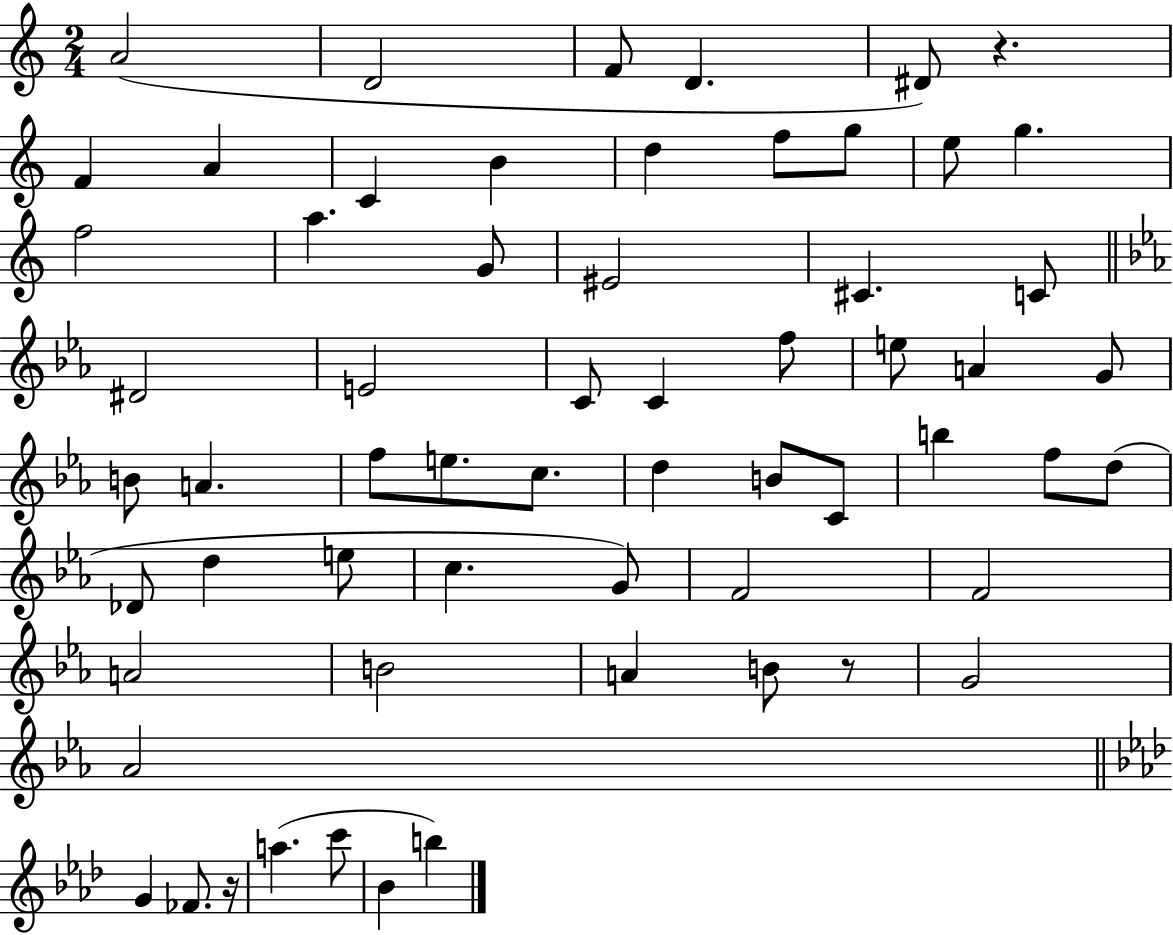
{
  \clef treble
  \numericTimeSignature
  \time 2/4
  \key c \major
  a'2( | d'2 | f'8 d'4. | dis'8) r4. | \break f'4 a'4 | c'4 b'4 | d''4 f''8 g''8 | e''8 g''4. | \break f''2 | a''4. g'8 | eis'2 | cis'4. c'8 | \break \bar "||" \break \key ees \major dis'2 | e'2 | c'8 c'4 f''8 | e''8 a'4 g'8 | \break b'8 a'4. | f''8 e''8. c''8. | d''4 b'8 c'8 | b''4 f''8 d''8( | \break des'8 d''4 e''8 | c''4. g'8) | f'2 | f'2 | \break a'2 | b'2 | a'4 b'8 r8 | g'2 | \break aes'2 | \bar "||" \break \key aes \major g'4 fes'8. r16 | a''4.( c'''8 | bes'4 b''4) | \bar "|."
}